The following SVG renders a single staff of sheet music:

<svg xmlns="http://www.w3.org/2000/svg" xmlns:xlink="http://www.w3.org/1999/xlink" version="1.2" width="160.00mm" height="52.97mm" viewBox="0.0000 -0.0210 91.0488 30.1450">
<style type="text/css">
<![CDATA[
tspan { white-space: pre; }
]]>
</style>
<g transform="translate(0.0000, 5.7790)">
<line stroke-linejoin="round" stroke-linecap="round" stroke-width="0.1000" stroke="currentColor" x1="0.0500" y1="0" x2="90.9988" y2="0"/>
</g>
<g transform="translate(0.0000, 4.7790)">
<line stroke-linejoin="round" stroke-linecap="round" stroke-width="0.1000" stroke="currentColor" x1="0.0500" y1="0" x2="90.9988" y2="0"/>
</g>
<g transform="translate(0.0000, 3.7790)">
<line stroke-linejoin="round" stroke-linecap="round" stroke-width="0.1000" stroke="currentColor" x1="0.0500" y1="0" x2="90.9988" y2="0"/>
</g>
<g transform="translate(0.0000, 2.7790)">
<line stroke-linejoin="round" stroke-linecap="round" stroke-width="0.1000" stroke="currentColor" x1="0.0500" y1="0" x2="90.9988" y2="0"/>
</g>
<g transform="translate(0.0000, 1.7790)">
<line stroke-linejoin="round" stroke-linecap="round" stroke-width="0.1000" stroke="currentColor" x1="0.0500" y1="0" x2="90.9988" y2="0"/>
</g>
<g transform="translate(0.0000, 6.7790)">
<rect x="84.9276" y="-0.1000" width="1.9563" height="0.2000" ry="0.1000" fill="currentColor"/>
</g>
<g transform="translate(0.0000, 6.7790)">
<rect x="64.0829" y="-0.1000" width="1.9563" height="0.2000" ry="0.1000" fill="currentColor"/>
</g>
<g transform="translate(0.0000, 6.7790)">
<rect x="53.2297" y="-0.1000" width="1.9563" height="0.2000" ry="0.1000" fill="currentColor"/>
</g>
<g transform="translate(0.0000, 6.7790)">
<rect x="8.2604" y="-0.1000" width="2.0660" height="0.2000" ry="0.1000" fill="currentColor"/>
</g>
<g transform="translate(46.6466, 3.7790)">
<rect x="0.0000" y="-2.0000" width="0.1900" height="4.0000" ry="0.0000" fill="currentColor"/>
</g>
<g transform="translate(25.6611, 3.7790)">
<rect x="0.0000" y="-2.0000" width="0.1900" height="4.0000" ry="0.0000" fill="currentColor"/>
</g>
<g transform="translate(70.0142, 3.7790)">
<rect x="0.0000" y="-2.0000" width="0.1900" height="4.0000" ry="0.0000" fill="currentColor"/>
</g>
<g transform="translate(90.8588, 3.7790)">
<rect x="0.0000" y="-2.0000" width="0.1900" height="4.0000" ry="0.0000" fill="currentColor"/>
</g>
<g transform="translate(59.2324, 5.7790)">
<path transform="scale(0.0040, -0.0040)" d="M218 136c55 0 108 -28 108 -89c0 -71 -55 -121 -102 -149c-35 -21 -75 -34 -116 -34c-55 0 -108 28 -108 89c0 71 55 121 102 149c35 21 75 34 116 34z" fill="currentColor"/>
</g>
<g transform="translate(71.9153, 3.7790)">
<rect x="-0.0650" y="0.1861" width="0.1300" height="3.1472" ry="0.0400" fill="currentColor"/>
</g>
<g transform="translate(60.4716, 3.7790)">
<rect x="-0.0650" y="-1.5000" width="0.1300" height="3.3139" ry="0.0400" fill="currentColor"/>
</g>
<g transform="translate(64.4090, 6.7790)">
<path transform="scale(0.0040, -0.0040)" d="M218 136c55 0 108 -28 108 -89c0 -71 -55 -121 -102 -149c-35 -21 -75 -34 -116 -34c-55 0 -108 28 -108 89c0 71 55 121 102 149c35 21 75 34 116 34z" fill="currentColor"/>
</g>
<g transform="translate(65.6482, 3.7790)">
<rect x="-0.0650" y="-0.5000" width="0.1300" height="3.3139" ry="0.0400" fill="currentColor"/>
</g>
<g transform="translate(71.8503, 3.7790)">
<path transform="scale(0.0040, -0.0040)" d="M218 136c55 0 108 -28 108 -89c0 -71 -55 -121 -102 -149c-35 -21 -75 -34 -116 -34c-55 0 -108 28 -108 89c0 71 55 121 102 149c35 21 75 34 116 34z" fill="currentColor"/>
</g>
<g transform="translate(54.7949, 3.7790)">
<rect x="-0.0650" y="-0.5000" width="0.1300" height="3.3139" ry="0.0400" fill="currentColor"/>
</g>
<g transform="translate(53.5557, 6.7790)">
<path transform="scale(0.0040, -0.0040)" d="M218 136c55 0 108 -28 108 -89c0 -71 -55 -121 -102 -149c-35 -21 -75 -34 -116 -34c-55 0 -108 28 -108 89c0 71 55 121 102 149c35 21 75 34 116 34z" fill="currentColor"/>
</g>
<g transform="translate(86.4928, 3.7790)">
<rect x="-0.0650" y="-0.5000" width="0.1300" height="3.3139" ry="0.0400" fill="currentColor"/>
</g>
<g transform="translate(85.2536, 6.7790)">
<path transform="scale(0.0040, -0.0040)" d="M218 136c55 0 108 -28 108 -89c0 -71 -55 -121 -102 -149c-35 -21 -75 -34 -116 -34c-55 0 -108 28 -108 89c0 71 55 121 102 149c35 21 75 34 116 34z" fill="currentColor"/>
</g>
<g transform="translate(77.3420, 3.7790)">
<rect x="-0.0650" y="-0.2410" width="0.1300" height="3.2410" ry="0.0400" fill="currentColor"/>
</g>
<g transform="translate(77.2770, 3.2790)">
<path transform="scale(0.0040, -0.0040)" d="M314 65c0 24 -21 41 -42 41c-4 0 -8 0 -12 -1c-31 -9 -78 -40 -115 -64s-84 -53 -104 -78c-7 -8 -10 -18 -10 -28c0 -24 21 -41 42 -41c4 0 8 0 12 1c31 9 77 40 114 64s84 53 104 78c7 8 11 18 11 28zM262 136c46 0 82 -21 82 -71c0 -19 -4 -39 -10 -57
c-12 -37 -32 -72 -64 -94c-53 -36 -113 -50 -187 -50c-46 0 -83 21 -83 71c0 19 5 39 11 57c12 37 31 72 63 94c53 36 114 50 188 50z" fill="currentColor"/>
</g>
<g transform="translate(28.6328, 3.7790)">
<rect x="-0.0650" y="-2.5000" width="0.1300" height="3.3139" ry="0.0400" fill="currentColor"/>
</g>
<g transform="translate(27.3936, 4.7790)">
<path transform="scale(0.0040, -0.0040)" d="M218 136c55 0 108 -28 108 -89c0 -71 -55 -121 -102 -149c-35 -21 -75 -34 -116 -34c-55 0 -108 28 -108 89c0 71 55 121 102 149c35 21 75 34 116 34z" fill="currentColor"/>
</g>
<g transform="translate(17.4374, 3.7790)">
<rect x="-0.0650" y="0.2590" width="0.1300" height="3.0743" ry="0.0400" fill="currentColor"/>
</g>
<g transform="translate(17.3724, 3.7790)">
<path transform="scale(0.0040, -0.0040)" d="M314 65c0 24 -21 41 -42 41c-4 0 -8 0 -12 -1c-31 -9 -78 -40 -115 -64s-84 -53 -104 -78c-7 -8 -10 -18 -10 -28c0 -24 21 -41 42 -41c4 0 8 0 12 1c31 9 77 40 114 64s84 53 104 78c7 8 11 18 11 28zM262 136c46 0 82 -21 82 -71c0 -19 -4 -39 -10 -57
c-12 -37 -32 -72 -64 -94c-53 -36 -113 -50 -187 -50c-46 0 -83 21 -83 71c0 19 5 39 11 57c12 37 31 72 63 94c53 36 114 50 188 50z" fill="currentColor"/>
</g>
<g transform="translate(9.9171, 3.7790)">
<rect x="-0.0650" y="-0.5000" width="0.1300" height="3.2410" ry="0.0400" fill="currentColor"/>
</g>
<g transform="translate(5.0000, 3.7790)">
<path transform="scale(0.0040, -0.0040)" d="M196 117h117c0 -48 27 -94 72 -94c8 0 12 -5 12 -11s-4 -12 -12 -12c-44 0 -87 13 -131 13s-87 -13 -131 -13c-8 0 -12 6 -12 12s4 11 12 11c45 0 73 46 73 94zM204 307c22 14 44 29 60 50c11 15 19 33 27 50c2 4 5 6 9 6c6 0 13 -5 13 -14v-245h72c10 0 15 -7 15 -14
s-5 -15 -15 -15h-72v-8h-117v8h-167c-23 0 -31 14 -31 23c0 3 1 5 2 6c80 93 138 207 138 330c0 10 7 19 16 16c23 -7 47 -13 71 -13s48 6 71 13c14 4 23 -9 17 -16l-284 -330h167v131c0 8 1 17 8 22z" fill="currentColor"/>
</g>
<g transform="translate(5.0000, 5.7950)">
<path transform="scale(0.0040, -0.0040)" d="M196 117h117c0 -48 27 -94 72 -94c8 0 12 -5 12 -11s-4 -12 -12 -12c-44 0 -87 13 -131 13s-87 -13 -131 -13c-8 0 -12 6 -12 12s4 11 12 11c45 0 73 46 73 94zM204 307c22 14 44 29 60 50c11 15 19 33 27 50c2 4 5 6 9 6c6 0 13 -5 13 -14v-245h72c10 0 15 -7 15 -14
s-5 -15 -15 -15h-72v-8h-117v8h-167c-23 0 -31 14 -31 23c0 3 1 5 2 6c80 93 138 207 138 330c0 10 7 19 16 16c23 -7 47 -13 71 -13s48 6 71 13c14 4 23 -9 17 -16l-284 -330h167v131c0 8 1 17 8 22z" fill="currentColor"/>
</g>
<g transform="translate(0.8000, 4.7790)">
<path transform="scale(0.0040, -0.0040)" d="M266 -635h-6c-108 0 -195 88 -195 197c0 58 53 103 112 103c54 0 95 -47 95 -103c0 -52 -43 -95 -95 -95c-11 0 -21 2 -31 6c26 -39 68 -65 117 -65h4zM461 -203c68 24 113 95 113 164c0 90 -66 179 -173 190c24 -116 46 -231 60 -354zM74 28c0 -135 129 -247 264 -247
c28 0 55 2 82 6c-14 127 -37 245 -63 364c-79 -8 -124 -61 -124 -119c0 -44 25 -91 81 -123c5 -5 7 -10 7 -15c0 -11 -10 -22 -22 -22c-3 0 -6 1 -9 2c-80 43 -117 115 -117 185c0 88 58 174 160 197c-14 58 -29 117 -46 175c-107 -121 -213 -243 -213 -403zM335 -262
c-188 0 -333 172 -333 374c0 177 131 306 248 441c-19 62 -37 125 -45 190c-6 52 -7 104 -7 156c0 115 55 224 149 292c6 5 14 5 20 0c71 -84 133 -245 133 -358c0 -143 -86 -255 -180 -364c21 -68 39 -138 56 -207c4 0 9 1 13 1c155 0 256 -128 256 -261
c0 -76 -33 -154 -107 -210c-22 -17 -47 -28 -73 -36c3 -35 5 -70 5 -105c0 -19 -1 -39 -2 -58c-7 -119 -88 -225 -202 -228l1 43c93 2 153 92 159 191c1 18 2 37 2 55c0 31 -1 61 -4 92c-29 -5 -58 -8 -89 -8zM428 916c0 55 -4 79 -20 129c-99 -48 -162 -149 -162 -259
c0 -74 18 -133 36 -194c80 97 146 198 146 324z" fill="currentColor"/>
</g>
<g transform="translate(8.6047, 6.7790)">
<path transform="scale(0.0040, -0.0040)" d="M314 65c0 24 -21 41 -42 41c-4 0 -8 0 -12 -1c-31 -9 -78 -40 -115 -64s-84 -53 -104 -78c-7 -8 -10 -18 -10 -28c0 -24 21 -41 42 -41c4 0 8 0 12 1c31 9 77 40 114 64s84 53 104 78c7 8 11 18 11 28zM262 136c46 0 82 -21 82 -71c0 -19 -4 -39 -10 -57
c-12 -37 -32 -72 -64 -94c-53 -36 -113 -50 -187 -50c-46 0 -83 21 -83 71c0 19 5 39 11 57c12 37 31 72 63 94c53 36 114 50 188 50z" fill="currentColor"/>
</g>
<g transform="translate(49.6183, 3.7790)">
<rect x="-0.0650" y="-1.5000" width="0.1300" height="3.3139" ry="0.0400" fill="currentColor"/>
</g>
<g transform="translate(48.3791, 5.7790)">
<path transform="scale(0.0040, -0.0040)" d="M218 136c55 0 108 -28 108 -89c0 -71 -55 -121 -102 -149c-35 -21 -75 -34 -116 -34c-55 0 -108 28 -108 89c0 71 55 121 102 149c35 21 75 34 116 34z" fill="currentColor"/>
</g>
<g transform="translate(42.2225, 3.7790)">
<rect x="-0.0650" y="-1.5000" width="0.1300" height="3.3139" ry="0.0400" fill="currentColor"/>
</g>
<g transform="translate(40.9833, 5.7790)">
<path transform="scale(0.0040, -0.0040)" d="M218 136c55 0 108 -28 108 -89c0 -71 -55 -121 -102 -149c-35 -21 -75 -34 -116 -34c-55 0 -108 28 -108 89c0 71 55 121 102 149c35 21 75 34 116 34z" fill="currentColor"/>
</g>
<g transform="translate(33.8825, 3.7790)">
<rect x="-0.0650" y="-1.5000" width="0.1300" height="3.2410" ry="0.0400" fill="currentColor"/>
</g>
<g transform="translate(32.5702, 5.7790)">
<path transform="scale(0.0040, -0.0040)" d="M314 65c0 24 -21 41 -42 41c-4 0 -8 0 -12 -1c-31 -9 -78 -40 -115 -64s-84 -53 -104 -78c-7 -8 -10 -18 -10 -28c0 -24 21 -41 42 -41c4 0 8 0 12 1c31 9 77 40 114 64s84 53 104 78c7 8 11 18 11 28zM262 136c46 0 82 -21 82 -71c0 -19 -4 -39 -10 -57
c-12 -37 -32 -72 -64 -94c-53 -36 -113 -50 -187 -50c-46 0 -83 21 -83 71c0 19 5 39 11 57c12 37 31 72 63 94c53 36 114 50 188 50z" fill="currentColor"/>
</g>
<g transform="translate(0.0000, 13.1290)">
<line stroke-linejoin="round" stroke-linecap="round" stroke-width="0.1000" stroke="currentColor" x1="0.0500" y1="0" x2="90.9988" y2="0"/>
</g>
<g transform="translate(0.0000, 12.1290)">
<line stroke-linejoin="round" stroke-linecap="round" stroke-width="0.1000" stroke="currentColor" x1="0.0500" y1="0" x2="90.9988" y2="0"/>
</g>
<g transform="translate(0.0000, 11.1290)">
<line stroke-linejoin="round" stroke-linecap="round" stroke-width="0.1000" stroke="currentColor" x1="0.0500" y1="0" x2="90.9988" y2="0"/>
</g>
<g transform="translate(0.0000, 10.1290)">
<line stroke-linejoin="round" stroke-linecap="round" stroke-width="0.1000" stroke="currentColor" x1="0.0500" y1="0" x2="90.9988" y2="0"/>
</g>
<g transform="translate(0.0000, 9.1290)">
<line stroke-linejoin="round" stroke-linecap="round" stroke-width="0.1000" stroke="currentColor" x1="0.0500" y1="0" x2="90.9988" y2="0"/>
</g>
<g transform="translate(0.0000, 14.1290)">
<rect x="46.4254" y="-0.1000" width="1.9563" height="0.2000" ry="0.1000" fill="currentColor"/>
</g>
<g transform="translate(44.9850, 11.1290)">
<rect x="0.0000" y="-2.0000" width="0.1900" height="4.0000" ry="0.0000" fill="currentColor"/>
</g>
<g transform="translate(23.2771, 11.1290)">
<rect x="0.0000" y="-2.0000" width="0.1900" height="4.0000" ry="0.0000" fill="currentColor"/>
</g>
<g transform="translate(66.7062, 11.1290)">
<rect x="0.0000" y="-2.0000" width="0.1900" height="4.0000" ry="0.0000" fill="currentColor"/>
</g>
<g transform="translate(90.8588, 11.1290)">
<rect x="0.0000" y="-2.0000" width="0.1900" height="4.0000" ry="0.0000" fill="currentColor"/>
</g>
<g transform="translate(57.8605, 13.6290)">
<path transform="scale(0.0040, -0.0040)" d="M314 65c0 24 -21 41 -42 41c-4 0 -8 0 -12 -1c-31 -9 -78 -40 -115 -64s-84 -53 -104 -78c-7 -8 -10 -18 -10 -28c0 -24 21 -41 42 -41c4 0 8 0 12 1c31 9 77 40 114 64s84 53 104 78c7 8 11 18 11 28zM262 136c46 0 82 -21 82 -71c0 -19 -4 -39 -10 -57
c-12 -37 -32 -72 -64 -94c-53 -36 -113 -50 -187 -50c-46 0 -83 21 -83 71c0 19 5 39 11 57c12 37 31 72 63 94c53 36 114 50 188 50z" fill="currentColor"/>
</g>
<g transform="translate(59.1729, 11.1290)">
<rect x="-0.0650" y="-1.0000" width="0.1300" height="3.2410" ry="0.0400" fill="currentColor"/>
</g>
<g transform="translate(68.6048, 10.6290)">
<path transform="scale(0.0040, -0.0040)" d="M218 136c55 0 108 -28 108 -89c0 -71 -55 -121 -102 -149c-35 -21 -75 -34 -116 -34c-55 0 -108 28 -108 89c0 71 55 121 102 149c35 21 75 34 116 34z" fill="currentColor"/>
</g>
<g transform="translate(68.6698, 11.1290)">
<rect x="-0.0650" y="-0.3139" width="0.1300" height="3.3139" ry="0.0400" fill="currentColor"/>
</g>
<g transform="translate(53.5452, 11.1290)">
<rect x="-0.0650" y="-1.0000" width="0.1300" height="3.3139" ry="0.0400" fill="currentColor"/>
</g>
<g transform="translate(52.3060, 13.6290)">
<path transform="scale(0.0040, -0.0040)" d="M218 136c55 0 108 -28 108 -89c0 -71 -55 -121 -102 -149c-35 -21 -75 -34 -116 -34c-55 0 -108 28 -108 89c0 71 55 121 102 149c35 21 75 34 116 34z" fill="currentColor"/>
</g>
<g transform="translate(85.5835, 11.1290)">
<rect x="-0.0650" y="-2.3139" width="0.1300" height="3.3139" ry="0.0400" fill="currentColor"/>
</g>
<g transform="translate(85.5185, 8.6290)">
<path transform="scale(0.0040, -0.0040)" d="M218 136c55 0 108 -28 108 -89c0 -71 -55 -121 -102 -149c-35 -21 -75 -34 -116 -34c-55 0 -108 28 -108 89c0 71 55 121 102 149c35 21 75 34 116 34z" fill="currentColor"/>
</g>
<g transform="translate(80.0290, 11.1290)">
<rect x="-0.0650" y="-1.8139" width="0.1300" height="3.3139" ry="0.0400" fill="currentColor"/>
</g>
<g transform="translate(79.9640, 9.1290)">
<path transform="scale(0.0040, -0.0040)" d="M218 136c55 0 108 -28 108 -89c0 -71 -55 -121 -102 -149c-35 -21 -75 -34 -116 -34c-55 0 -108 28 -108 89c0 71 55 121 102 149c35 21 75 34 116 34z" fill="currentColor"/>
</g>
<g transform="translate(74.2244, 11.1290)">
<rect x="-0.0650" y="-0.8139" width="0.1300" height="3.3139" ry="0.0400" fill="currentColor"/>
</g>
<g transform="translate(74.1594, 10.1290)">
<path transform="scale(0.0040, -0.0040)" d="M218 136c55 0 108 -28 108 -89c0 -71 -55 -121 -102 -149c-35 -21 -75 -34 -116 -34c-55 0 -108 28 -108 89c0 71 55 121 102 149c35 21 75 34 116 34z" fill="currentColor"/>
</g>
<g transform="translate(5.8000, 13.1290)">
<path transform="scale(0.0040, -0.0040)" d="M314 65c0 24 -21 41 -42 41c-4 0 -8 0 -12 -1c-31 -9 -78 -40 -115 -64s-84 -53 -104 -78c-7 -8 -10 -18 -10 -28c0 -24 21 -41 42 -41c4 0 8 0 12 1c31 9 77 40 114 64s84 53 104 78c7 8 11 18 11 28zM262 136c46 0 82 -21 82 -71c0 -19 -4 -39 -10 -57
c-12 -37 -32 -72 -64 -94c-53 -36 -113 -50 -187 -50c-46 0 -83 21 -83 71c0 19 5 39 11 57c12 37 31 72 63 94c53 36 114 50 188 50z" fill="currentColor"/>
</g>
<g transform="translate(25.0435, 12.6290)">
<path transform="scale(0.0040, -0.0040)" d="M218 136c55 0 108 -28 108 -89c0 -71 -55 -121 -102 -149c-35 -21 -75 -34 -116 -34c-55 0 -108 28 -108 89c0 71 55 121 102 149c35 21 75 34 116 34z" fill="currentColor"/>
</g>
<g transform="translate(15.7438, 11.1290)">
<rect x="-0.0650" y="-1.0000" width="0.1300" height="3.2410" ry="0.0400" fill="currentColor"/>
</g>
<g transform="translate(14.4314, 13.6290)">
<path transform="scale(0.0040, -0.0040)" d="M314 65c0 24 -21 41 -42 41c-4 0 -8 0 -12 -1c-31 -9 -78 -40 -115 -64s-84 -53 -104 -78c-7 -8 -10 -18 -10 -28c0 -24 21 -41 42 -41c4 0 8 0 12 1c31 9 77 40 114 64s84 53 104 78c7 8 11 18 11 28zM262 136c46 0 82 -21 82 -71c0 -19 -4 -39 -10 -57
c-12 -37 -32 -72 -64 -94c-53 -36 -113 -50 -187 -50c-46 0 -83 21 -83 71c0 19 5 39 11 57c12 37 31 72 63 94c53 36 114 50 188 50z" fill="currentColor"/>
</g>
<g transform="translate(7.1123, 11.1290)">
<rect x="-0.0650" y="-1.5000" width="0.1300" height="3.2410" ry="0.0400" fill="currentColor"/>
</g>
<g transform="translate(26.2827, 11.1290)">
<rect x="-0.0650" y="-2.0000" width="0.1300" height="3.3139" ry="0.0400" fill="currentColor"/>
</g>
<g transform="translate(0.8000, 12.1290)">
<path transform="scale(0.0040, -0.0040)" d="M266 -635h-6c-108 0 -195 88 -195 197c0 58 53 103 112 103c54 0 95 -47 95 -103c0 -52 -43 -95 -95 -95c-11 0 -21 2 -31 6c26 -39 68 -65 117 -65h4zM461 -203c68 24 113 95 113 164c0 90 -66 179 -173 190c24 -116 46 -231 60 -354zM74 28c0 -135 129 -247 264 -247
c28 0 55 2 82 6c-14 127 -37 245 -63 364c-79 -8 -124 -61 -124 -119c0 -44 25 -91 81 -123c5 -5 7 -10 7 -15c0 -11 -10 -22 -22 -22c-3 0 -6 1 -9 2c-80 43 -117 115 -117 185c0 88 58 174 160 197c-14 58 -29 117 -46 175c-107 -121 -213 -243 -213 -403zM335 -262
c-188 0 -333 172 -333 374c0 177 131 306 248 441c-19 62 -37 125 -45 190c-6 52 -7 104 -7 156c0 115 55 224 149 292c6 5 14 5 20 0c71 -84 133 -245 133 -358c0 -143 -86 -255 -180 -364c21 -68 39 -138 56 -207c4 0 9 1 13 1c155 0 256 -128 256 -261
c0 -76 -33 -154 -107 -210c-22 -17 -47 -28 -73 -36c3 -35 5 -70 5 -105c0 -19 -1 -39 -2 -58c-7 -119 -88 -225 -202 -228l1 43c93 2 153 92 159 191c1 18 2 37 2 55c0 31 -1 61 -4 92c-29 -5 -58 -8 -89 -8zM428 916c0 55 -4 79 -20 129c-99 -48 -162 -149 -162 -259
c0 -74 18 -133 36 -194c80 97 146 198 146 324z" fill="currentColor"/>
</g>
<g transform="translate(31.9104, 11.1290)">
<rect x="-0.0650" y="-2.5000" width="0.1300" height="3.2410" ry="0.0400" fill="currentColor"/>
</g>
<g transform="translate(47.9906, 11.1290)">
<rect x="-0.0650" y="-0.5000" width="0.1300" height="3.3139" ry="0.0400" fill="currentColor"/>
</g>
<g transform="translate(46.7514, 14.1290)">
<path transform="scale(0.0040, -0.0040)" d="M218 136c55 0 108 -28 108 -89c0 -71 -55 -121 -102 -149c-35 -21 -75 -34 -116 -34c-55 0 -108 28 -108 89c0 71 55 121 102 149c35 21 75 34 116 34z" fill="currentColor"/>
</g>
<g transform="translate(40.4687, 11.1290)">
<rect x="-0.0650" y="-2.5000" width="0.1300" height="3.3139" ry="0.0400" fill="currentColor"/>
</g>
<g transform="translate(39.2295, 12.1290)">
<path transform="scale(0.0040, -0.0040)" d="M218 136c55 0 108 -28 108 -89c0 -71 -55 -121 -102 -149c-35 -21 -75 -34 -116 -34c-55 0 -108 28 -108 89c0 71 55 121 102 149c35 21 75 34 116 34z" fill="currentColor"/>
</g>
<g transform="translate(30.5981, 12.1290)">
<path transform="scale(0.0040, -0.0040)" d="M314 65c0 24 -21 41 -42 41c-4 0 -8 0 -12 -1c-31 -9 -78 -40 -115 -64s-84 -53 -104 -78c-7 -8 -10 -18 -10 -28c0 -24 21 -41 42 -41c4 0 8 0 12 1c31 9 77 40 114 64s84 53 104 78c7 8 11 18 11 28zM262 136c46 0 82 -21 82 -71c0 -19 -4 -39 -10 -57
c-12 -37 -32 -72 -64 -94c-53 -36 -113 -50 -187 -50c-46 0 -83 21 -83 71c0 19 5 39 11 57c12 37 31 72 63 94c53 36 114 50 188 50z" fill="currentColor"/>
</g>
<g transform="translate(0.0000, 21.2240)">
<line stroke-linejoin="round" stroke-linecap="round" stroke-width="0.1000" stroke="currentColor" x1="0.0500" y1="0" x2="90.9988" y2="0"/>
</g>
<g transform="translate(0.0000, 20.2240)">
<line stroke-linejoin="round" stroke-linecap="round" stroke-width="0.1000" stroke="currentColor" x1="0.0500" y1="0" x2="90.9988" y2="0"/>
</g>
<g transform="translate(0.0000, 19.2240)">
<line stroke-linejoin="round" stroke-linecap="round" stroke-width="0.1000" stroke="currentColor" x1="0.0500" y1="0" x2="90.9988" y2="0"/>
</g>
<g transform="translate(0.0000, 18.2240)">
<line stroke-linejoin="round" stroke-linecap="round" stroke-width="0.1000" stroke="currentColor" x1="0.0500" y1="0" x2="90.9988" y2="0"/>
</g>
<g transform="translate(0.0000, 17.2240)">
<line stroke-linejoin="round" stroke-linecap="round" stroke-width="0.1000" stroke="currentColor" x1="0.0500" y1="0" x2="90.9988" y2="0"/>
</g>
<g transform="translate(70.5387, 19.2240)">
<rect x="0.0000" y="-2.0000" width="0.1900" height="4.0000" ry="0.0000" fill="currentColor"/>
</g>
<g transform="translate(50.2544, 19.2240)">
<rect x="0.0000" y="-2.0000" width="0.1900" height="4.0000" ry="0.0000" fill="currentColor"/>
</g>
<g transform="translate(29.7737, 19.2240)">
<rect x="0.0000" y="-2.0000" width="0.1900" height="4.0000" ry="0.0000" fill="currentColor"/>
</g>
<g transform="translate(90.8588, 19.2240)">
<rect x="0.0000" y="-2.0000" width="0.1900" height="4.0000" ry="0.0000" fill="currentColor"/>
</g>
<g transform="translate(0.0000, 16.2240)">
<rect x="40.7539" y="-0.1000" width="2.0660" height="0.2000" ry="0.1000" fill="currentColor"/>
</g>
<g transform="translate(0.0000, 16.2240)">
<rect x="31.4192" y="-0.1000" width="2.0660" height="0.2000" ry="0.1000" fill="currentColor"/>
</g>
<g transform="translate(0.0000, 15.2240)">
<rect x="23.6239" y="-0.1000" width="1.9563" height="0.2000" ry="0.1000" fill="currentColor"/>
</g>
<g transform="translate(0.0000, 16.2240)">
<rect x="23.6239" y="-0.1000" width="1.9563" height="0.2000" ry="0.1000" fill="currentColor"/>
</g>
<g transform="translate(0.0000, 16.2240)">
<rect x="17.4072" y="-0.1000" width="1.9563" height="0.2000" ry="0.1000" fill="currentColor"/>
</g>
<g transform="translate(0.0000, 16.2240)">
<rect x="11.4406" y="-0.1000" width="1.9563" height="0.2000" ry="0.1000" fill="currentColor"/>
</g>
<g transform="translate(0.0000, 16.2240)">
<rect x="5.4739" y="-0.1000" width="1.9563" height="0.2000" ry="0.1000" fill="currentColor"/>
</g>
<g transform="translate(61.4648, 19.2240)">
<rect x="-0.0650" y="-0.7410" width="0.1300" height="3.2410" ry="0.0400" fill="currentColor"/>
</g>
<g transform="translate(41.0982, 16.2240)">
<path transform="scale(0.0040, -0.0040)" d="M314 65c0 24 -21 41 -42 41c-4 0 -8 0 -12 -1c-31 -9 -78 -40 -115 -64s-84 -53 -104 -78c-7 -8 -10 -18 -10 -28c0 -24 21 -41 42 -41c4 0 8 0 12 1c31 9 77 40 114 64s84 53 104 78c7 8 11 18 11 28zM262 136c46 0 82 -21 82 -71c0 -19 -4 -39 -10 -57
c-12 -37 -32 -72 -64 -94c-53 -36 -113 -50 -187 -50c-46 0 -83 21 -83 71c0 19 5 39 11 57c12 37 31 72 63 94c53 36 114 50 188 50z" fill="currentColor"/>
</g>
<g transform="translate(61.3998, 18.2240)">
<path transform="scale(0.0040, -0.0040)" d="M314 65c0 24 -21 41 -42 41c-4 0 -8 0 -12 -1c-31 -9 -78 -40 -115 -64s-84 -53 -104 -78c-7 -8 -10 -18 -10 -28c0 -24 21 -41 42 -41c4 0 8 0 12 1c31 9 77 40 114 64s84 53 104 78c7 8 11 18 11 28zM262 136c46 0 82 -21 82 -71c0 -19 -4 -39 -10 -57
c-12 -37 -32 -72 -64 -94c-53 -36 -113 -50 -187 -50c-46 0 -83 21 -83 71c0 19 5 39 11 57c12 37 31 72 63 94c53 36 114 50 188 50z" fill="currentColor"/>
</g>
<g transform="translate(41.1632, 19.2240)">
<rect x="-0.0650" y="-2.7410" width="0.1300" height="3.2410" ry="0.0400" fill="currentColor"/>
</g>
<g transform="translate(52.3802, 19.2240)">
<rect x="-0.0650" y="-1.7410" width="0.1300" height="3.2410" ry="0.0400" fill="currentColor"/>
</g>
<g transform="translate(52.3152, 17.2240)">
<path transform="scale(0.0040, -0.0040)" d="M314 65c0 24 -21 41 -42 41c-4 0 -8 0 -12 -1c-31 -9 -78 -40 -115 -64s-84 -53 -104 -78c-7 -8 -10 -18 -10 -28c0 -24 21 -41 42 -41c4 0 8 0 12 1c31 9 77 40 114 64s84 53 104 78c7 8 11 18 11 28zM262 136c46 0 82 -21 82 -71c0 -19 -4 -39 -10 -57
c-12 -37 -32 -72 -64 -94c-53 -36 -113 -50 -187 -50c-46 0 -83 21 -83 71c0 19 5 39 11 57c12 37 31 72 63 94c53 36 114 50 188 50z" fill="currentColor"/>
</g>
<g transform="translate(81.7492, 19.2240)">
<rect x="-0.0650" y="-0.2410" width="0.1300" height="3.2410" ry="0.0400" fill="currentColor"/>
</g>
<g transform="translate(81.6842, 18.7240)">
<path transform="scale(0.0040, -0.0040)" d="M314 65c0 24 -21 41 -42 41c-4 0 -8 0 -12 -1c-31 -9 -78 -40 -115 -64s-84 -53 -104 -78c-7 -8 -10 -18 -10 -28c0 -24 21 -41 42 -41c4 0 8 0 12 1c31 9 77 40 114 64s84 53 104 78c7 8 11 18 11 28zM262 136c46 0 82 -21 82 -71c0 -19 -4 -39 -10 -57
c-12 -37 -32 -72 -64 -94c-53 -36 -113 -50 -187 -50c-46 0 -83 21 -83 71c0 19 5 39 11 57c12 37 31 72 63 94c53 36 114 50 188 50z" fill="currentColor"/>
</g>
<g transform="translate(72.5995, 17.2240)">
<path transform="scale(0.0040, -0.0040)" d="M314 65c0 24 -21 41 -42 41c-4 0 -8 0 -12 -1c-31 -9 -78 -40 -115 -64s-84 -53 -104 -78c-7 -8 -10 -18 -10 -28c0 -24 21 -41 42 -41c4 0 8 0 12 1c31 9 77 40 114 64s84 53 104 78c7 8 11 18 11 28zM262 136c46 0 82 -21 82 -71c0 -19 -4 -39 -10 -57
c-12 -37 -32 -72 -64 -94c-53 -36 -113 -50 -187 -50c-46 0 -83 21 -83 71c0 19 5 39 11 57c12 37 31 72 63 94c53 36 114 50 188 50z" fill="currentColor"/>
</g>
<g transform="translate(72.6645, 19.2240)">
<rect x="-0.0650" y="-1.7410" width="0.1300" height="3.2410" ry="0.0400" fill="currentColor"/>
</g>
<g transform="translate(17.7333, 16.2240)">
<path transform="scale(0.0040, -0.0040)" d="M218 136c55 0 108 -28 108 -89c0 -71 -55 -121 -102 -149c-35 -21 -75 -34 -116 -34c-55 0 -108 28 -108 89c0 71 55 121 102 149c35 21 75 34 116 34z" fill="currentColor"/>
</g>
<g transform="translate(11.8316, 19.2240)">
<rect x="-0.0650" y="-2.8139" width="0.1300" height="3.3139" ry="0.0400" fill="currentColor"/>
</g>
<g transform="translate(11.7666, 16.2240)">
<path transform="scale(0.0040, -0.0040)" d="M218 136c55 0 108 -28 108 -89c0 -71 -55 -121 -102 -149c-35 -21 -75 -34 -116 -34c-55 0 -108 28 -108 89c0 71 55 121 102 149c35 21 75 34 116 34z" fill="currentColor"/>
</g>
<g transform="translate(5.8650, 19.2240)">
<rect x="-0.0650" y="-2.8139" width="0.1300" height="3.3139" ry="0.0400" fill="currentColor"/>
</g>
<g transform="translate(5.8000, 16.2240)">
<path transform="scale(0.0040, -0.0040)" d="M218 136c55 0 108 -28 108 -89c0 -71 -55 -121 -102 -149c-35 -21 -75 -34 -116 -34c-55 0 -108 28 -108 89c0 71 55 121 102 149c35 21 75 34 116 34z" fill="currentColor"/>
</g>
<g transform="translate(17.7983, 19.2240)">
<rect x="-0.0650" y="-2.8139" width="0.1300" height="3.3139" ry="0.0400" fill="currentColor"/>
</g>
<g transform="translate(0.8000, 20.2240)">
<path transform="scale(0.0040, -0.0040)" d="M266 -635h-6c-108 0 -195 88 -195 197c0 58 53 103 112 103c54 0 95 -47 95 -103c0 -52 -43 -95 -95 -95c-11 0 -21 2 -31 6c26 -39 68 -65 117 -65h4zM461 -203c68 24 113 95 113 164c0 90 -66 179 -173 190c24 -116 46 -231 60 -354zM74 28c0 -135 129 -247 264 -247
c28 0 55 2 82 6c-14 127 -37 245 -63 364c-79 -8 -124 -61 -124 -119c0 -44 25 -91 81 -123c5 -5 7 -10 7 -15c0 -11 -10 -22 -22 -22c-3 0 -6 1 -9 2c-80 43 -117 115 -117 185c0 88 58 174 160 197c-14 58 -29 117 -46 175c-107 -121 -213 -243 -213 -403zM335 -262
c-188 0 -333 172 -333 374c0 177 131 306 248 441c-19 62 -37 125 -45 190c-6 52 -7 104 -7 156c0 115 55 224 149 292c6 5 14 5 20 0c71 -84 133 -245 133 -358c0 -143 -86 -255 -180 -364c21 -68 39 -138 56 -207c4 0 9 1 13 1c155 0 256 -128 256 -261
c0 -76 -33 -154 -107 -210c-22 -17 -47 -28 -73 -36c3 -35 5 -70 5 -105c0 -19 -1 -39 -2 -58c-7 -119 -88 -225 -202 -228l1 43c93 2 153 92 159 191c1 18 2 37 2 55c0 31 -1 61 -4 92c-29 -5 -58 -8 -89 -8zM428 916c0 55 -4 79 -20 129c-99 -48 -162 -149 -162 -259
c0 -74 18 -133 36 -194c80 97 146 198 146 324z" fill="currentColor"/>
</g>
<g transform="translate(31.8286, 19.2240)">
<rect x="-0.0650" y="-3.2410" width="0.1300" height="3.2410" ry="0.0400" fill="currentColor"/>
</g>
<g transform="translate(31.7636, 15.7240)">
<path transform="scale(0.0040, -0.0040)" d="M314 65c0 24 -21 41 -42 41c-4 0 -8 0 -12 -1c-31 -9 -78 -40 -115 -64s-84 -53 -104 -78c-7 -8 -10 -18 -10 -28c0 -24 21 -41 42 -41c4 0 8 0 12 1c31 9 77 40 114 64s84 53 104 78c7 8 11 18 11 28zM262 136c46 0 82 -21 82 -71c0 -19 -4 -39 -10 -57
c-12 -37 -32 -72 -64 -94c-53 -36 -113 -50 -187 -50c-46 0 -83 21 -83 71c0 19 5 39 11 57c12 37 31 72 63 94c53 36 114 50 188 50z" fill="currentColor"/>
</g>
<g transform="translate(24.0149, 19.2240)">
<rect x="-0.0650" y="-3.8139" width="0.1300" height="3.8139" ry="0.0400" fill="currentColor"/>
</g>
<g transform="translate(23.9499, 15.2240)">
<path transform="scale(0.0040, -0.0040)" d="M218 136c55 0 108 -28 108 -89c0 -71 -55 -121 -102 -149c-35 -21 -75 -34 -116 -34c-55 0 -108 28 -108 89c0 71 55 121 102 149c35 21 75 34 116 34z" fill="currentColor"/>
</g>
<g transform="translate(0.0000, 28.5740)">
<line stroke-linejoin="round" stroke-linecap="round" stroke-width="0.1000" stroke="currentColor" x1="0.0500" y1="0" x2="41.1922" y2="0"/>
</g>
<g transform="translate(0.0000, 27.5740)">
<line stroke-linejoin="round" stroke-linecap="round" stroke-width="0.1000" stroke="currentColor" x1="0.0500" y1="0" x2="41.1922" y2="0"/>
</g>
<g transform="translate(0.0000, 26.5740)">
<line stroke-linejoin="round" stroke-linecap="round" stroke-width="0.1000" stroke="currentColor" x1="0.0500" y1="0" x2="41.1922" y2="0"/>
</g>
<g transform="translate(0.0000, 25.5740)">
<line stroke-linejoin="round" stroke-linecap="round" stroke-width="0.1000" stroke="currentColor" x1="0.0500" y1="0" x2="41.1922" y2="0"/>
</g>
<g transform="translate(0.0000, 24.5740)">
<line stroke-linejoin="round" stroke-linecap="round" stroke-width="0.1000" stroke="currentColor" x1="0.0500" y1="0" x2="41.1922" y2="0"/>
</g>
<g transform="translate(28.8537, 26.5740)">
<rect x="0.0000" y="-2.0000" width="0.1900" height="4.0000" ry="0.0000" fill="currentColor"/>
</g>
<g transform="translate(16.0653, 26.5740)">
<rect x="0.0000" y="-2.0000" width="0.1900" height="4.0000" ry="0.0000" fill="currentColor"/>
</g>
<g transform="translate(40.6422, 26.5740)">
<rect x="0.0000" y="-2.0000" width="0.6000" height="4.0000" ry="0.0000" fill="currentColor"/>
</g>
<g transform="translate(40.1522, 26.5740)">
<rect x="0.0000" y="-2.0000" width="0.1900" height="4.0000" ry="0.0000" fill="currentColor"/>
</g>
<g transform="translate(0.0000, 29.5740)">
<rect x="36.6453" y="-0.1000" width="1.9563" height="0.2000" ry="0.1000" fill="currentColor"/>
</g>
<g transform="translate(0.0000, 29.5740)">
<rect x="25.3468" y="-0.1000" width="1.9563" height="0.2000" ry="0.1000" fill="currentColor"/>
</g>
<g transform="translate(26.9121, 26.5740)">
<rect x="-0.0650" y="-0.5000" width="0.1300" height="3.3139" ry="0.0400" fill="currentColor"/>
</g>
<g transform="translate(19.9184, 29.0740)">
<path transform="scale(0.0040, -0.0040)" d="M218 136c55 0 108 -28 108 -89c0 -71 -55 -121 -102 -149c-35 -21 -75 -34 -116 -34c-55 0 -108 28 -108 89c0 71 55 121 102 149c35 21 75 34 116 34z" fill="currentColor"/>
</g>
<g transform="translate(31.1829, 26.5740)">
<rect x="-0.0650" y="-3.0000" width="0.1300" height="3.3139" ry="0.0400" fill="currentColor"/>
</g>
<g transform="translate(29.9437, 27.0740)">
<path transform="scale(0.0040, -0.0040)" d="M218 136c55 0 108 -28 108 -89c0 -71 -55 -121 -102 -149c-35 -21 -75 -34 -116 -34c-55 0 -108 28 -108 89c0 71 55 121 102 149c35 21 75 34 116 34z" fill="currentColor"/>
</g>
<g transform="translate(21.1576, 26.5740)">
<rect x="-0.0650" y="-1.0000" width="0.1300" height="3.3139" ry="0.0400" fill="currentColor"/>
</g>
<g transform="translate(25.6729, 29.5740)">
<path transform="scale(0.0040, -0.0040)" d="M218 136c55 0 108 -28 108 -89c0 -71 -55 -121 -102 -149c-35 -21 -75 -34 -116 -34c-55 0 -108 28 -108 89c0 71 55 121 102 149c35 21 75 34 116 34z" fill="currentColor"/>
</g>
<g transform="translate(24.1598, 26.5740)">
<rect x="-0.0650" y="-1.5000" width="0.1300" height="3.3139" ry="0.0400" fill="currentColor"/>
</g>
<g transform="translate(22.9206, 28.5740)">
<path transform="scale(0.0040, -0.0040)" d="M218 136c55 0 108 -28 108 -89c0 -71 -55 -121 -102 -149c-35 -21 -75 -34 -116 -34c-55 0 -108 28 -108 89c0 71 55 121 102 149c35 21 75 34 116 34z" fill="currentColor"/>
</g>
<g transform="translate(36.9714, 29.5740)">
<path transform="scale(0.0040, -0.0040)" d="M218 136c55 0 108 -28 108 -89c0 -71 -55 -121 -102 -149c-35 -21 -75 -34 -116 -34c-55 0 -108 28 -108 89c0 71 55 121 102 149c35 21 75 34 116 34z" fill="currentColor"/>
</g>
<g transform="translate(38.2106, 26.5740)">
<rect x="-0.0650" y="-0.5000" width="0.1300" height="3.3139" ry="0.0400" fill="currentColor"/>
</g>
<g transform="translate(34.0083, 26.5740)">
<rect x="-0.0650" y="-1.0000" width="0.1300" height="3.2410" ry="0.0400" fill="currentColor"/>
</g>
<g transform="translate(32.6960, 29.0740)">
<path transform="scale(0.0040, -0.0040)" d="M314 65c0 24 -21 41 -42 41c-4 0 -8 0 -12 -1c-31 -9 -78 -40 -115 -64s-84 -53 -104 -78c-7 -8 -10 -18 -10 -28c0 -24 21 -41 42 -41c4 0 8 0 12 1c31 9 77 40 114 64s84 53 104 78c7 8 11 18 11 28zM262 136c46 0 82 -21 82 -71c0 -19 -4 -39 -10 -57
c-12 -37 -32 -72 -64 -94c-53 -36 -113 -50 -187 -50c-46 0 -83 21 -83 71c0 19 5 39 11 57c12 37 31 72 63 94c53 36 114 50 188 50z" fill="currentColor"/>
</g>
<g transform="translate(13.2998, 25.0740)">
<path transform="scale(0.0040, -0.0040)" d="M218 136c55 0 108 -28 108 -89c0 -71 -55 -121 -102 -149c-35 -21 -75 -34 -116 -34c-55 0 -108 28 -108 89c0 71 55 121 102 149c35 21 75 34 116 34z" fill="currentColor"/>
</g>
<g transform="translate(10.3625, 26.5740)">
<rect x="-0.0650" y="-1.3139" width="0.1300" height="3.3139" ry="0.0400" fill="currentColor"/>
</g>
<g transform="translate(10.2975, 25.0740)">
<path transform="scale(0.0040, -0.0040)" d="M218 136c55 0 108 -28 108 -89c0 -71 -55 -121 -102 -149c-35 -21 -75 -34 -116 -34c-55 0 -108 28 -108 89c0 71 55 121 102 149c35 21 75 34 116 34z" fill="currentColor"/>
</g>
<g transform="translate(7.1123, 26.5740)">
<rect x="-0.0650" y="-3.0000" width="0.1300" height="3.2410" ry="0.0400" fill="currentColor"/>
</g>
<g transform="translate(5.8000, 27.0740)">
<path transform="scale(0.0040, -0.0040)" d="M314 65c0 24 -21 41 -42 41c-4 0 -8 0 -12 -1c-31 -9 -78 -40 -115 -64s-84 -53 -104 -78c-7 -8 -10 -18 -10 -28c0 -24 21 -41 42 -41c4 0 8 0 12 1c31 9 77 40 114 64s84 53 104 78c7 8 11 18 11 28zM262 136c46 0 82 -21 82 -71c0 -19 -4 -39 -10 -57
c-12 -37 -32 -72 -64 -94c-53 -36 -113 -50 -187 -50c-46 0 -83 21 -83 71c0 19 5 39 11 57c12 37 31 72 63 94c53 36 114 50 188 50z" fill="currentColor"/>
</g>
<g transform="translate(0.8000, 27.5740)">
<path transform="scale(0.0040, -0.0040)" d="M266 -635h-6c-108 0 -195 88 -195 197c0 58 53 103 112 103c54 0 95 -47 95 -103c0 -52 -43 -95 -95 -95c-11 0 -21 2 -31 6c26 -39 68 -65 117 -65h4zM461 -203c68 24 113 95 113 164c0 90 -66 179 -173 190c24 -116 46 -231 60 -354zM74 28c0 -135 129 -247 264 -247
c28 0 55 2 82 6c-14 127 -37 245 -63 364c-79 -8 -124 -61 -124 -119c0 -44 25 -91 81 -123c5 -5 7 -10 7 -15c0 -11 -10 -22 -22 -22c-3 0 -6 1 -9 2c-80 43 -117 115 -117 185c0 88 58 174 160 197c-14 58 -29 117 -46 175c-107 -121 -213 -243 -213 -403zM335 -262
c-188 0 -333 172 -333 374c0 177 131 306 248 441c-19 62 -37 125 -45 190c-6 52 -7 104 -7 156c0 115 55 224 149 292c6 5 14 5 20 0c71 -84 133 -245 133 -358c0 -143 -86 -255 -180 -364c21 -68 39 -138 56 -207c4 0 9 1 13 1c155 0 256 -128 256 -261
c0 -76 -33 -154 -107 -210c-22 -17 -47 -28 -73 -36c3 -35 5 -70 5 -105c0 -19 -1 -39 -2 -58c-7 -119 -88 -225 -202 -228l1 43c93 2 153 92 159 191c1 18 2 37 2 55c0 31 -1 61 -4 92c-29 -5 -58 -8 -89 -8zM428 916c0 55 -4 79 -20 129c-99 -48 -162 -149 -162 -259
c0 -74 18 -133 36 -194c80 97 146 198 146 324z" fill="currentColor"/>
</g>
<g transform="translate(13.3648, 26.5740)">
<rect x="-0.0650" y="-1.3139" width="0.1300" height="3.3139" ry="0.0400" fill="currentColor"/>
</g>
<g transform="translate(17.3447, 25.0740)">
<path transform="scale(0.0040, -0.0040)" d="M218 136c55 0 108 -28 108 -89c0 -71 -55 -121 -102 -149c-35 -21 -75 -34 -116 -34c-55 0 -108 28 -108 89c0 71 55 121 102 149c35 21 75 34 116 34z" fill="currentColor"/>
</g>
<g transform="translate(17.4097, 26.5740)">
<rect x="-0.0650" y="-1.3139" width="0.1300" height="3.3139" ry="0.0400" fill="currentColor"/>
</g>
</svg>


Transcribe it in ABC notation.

X:1
T:
M:4/4
L:1/8
K:C
C4 B4 | G2 E4 E2 | E2 C2 E2 C2 | B2 c4 C2 |
E4 D4 | F2 G4 G2 | C2 D2 D4 | c2 d2 f2 g2 |
a2 a2 a2 c'2 | b4 a4 | f4 d4 | f4 c4 |
A4 e2 e2 | e2 D2 E2 C2 | A2 D4 C2 |]